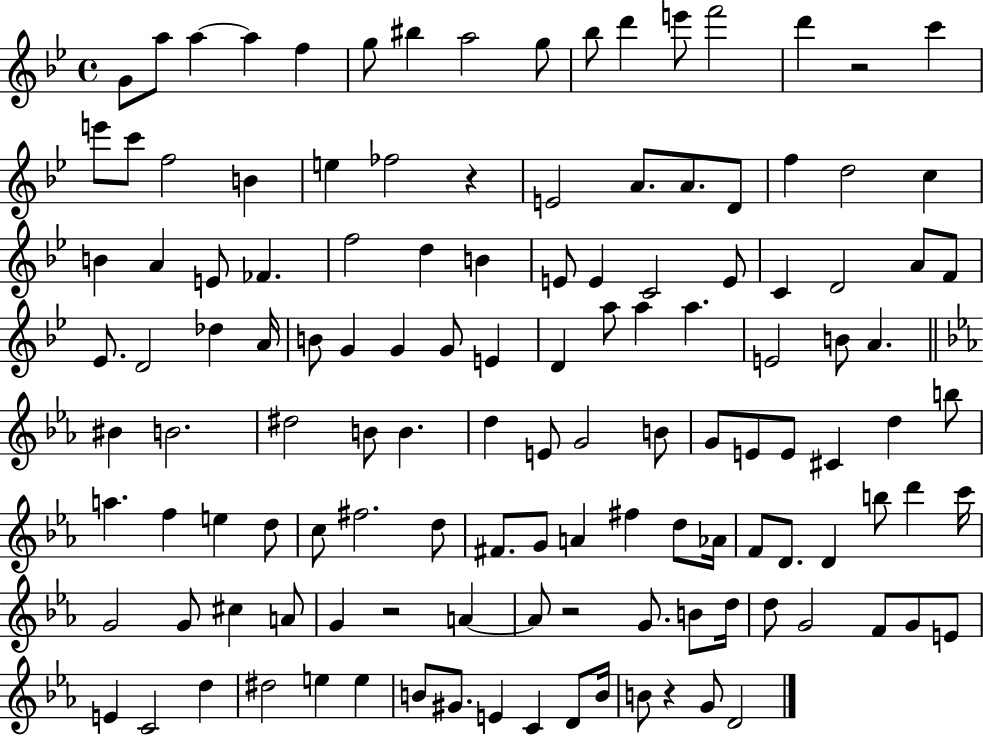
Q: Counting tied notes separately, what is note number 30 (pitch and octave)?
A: A4